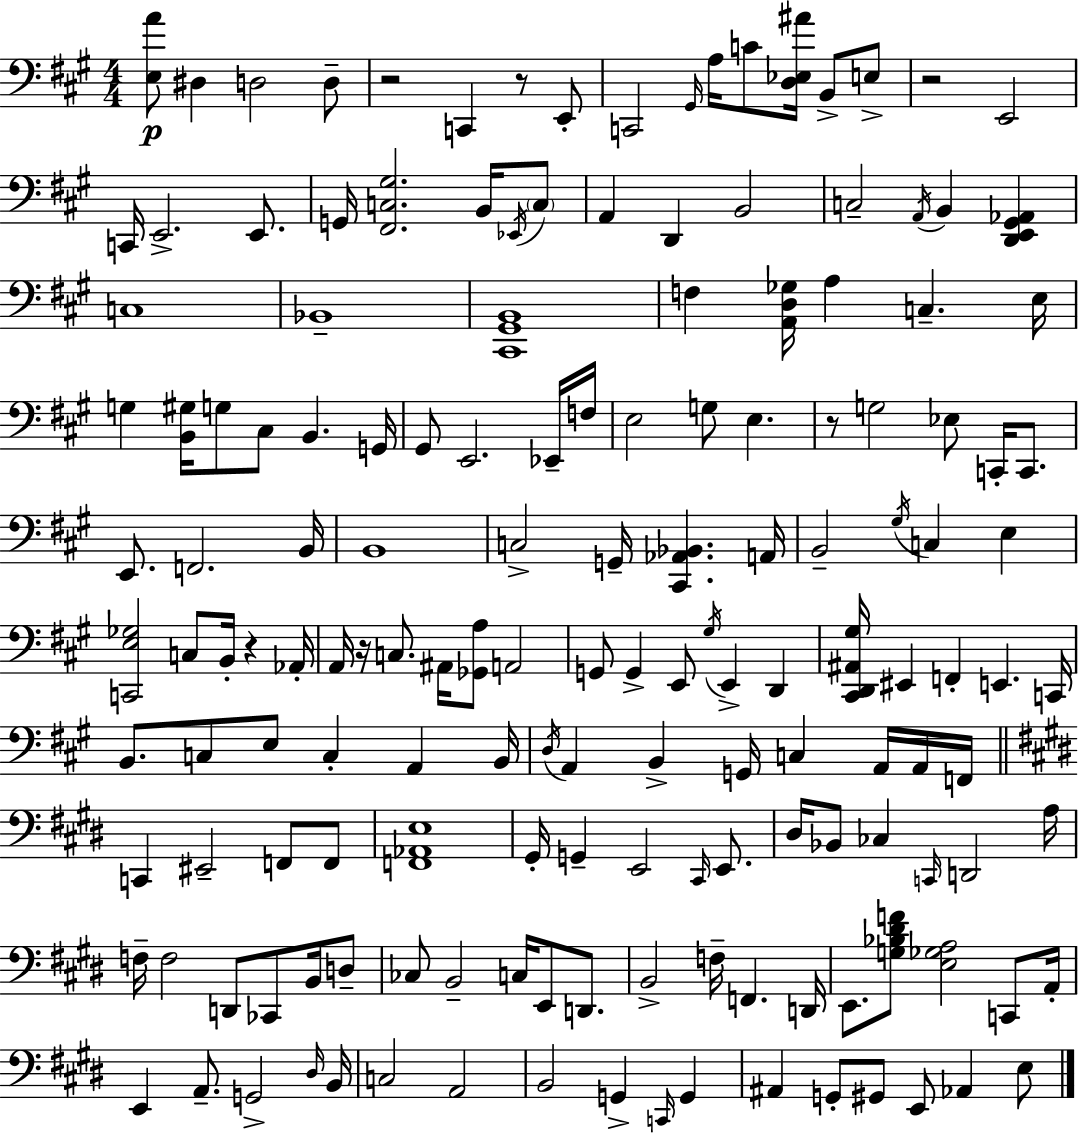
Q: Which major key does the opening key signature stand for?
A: A major